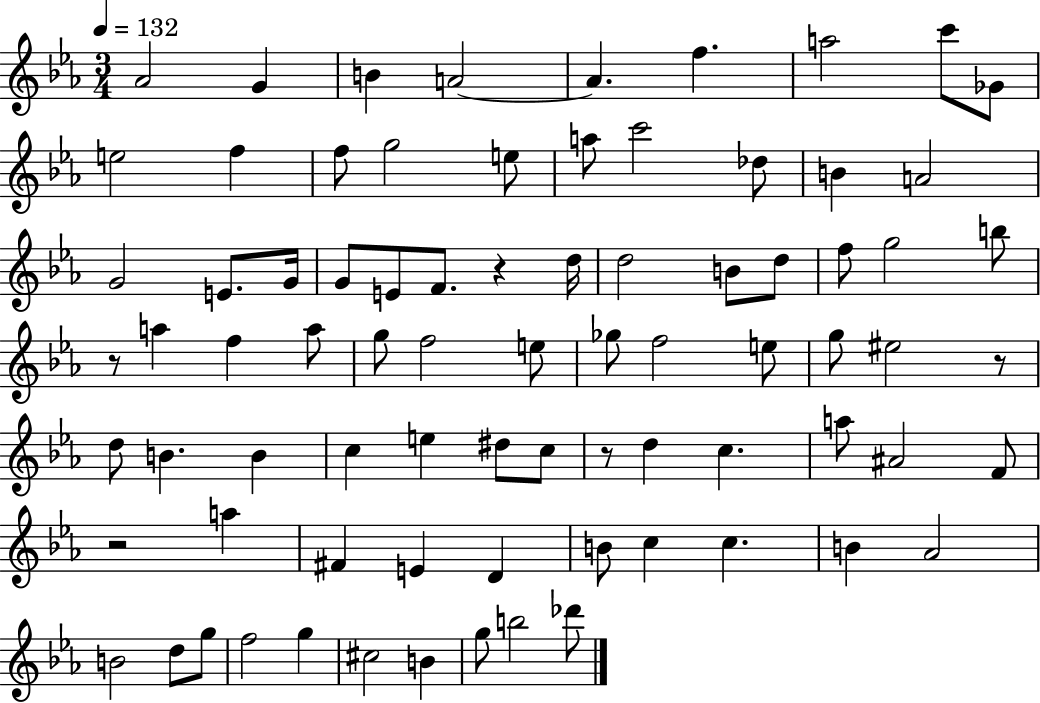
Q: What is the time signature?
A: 3/4